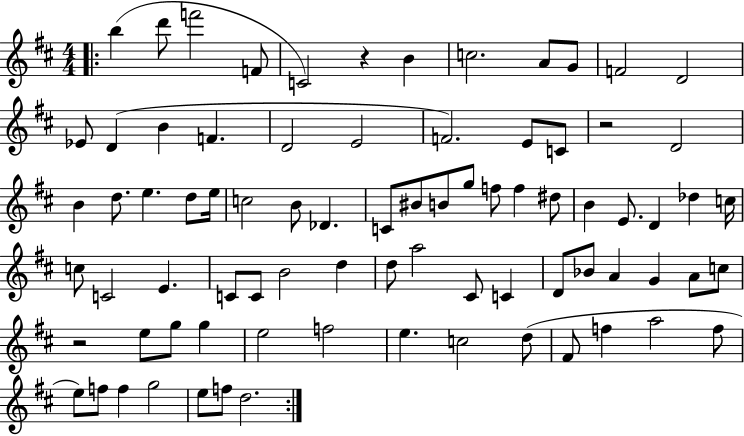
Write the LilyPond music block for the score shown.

{
  \clef treble
  \numericTimeSignature
  \time 4/4
  \key d \major
  \repeat volta 2 { \bar ".|:" b''4( d'''8 f'''2 f'8 | c'2) r4 b'4 | c''2. a'8 g'8 | f'2 d'2 | \break ees'8 d'4( b'4 f'4. | d'2 e'2 | f'2.) e'8 c'8 | r2 d'2 | \break b'4 d''8. e''4. d''8 e''16 | c''2 b'8 des'4. | c'8 bis'8 b'8 g''8 f''8 f''4 dis''8 | b'4 e'8. d'4 des''4 c''16 | \break c''8 c'2 e'4. | c'8 c'8 b'2 d''4 | d''8 a''2 cis'8 c'4 | d'8 bes'8 a'4 g'4 a'8 c''8 | \break r2 e''8 g''8 g''4 | e''2 f''2 | e''4. c''2 d''8( | fis'8 f''4 a''2 f''8 | \break e''8) f''8 f''4 g''2 | e''8 f''8 d''2. | }
}